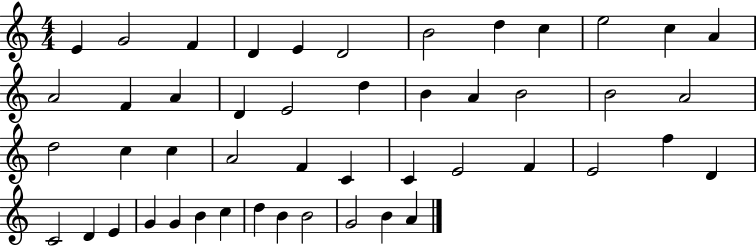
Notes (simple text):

E4/q G4/h F4/q D4/q E4/q D4/h B4/h D5/q C5/q E5/h C5/q A4/q A4/h F4/q A4/q D4/q E4/h D5/q B4/q A4/q B4/h B4/h A4/h D5/h C5/q C5/q A4/h F4/q C4/q C4/q E4/h F4/q E4/h F5/q D4/q C4/h D4/q E4/q G4/q G4/q B4/q C5/q D5/q B4/q B4/h G4/h B4/q A4/q